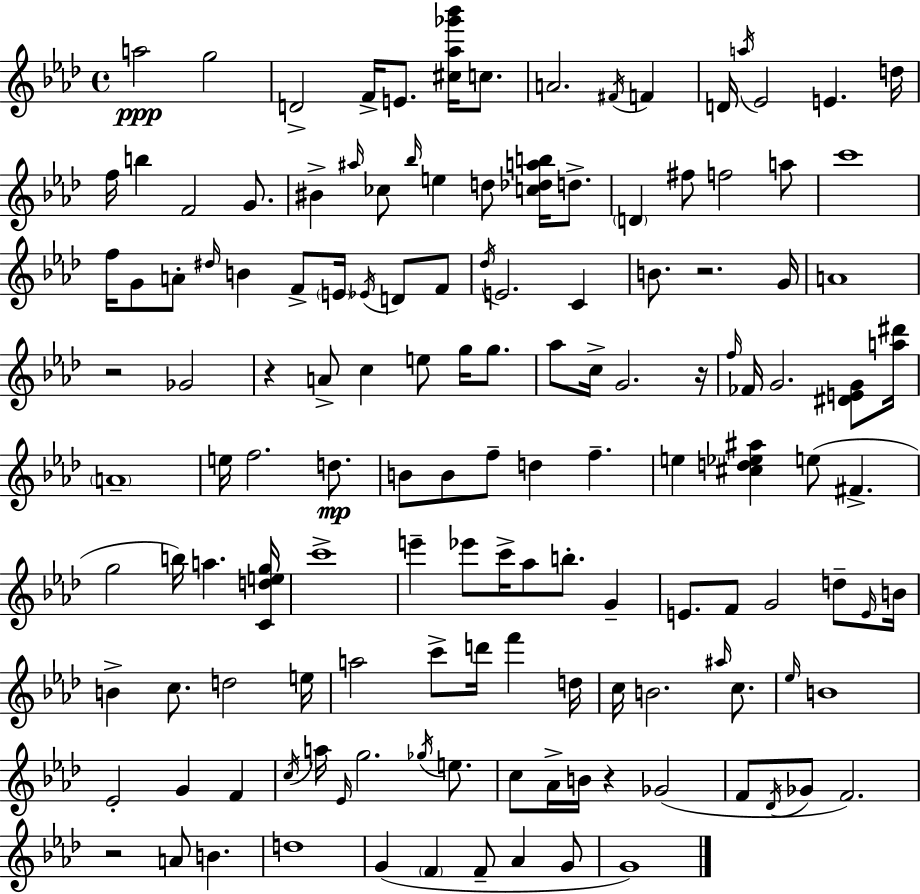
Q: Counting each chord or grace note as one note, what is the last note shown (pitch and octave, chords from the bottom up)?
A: G4